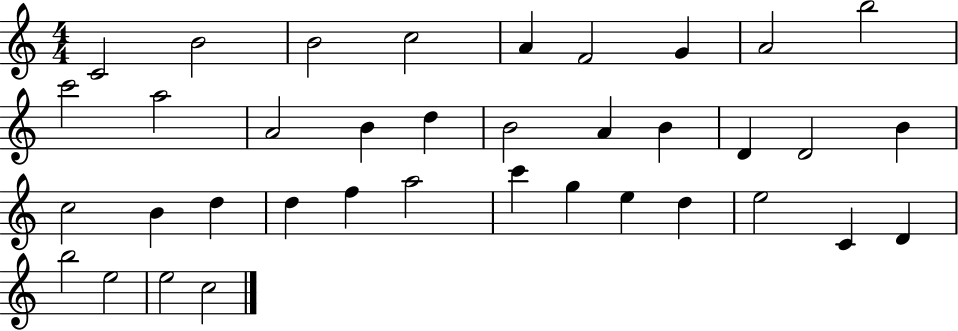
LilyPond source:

{
  \clef treble
  \numericTimeSignature
  \time 4/4
  \key c \major
  c'2 b'2 | b'2 c''2 | a'4 f'2 g'4 | a'2 b''2 | \break c'''2 a''2 | a'2 b'4 d''4 | b'2 a'4 b'4 | d'4 d'2 b'4 | \break c''2 b'4 d''4 | d''4 f''4 a''2 | c'''4 g''4 e''4 d''4 | e''2 c'4 d'4 | \break b''2 e''2 | e''2 c''2 | \bar "|."
}